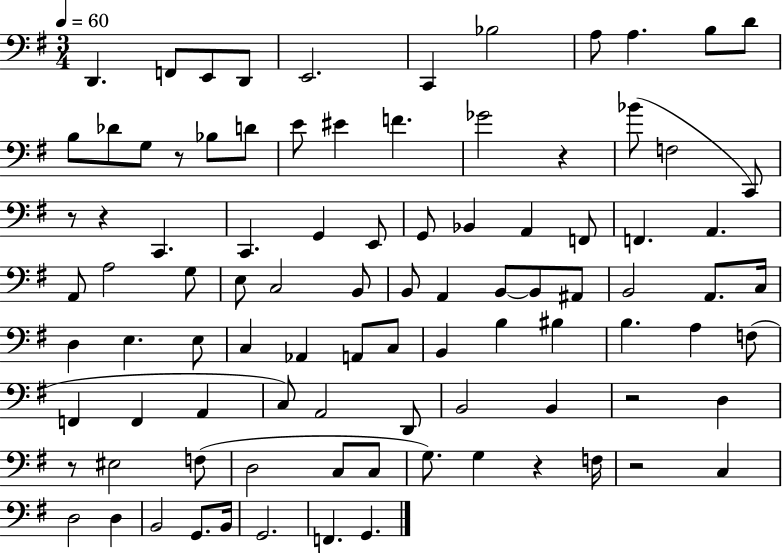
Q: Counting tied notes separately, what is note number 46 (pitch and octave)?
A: A2